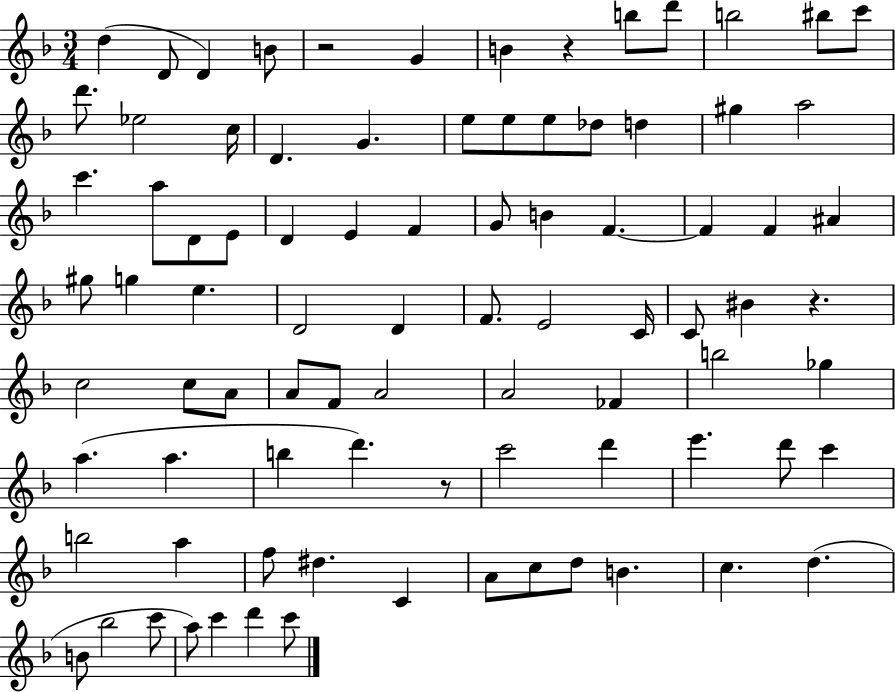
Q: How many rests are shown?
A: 4